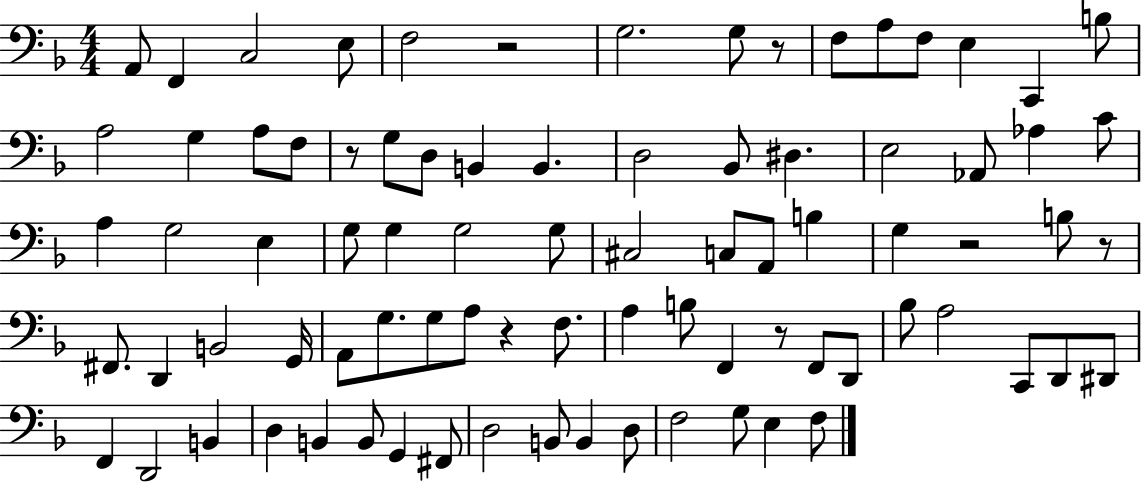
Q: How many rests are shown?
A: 7